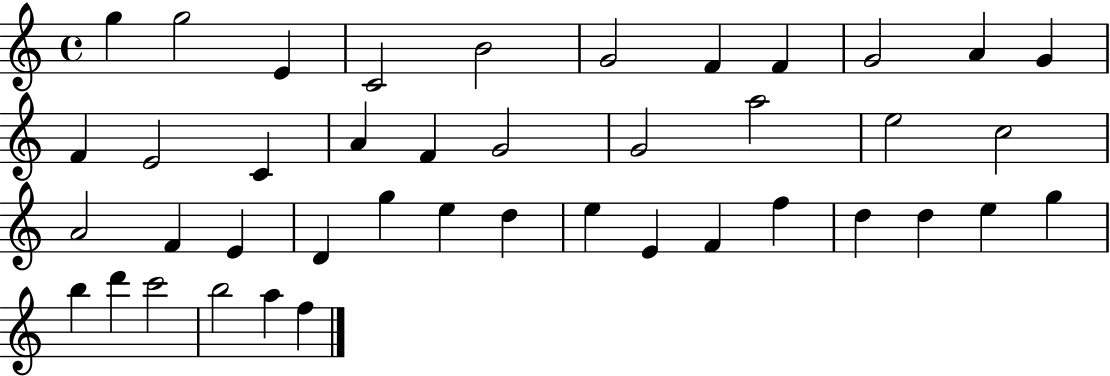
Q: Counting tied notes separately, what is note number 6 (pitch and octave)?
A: G4